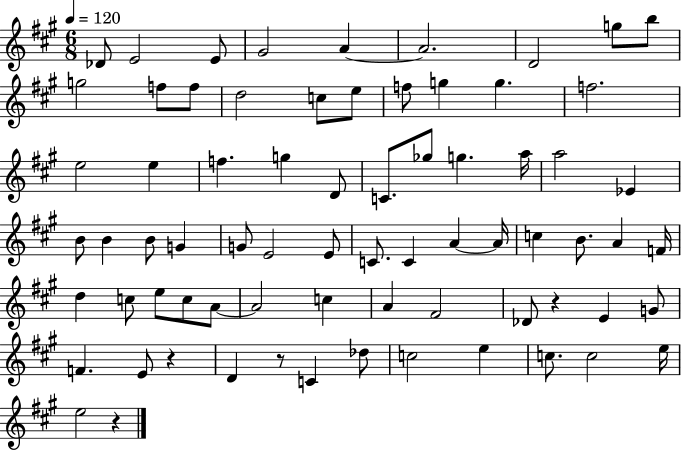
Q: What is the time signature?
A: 6/8